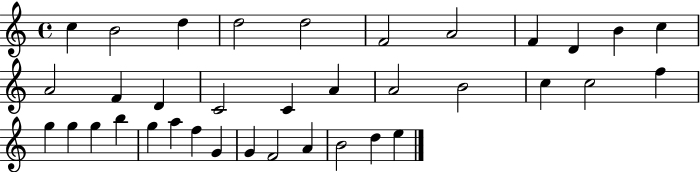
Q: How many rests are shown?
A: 0